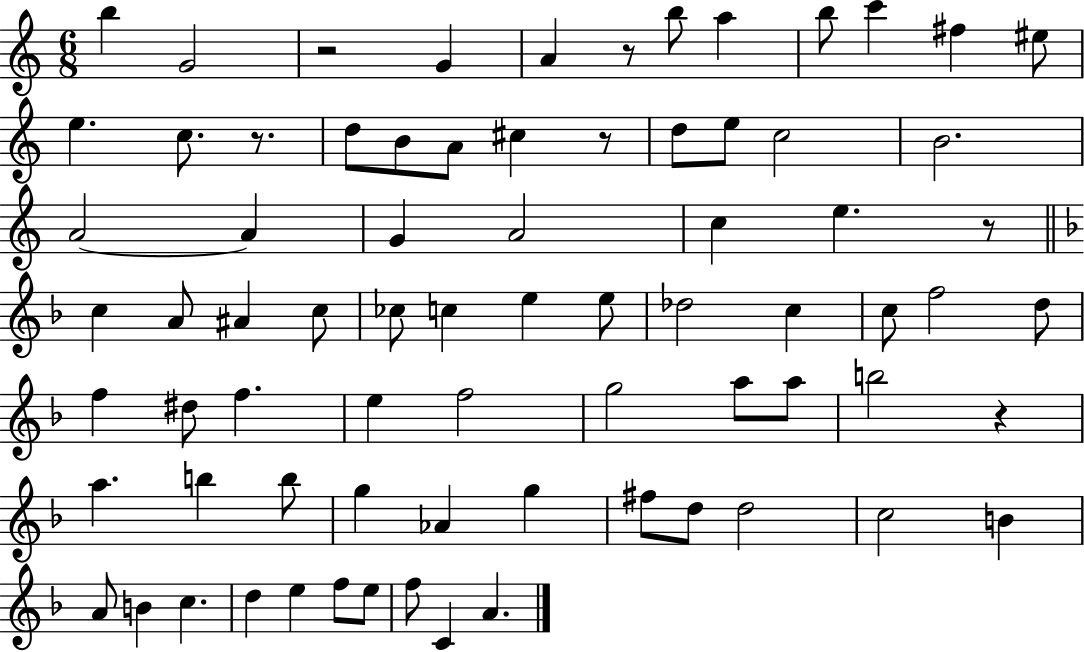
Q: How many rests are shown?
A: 6